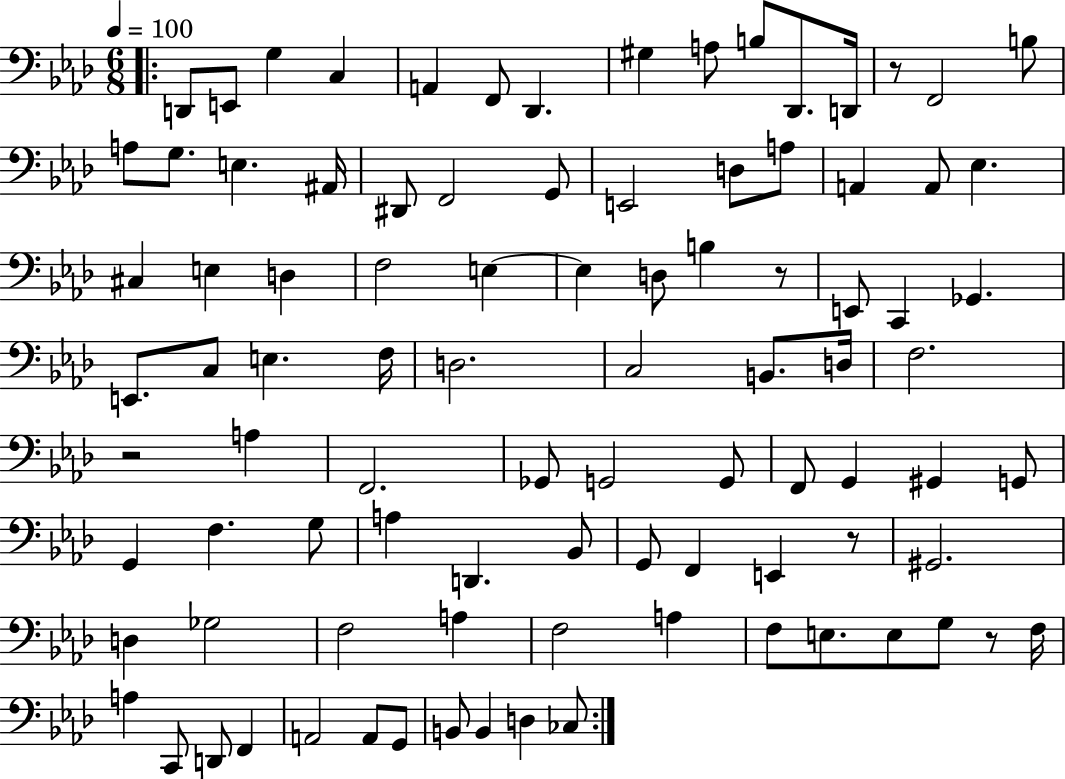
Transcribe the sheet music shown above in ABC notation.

X:1
T:
M:6/8
L:1/8
Q:1/4=100
K:Ab clef=bass
|: =D,, =E,, G,2 C,2 | =A,,2 F,, D,,3 | ^G,2 =A, =B, D,,3/2 =D,,/2 | z F,,4 =B, |
=A, G,3/2 =E,3 ^A,,/2 | ^D,, F,,4 G,, | =E,,4 =D, =A, | =A,,2 =A,, E,3 |
^C,2 =E,2 =D,2 | F,4 =E,2- | =E,2 =D, =B,2 z | =E,, C,,2 _G,,3 |
=E,,3/2 C, =E,3 F,/2 | =D,6 | C,4 =B,,3/2 =D,/2 | F,6 |
z4 =A,2 | F,,6 | _G,, =G,,4 =G,, | F,, G,,2 ^G,,2 =G,, |
G,,2 F,3 G, | =A,2 =D,,3 B,, | G,, F,,2 =E,,2 z | ^G,,6 |
=D,2 _G,4 | F,4 =A,2 | F,4 =A,2 | F, =E,3/2 =E, G, z F,/2 |
=A,2 C,, =D,, F,,2 | =A,,4 =A,, G,, | =B,, =B,,2 =D,2 _C, :|